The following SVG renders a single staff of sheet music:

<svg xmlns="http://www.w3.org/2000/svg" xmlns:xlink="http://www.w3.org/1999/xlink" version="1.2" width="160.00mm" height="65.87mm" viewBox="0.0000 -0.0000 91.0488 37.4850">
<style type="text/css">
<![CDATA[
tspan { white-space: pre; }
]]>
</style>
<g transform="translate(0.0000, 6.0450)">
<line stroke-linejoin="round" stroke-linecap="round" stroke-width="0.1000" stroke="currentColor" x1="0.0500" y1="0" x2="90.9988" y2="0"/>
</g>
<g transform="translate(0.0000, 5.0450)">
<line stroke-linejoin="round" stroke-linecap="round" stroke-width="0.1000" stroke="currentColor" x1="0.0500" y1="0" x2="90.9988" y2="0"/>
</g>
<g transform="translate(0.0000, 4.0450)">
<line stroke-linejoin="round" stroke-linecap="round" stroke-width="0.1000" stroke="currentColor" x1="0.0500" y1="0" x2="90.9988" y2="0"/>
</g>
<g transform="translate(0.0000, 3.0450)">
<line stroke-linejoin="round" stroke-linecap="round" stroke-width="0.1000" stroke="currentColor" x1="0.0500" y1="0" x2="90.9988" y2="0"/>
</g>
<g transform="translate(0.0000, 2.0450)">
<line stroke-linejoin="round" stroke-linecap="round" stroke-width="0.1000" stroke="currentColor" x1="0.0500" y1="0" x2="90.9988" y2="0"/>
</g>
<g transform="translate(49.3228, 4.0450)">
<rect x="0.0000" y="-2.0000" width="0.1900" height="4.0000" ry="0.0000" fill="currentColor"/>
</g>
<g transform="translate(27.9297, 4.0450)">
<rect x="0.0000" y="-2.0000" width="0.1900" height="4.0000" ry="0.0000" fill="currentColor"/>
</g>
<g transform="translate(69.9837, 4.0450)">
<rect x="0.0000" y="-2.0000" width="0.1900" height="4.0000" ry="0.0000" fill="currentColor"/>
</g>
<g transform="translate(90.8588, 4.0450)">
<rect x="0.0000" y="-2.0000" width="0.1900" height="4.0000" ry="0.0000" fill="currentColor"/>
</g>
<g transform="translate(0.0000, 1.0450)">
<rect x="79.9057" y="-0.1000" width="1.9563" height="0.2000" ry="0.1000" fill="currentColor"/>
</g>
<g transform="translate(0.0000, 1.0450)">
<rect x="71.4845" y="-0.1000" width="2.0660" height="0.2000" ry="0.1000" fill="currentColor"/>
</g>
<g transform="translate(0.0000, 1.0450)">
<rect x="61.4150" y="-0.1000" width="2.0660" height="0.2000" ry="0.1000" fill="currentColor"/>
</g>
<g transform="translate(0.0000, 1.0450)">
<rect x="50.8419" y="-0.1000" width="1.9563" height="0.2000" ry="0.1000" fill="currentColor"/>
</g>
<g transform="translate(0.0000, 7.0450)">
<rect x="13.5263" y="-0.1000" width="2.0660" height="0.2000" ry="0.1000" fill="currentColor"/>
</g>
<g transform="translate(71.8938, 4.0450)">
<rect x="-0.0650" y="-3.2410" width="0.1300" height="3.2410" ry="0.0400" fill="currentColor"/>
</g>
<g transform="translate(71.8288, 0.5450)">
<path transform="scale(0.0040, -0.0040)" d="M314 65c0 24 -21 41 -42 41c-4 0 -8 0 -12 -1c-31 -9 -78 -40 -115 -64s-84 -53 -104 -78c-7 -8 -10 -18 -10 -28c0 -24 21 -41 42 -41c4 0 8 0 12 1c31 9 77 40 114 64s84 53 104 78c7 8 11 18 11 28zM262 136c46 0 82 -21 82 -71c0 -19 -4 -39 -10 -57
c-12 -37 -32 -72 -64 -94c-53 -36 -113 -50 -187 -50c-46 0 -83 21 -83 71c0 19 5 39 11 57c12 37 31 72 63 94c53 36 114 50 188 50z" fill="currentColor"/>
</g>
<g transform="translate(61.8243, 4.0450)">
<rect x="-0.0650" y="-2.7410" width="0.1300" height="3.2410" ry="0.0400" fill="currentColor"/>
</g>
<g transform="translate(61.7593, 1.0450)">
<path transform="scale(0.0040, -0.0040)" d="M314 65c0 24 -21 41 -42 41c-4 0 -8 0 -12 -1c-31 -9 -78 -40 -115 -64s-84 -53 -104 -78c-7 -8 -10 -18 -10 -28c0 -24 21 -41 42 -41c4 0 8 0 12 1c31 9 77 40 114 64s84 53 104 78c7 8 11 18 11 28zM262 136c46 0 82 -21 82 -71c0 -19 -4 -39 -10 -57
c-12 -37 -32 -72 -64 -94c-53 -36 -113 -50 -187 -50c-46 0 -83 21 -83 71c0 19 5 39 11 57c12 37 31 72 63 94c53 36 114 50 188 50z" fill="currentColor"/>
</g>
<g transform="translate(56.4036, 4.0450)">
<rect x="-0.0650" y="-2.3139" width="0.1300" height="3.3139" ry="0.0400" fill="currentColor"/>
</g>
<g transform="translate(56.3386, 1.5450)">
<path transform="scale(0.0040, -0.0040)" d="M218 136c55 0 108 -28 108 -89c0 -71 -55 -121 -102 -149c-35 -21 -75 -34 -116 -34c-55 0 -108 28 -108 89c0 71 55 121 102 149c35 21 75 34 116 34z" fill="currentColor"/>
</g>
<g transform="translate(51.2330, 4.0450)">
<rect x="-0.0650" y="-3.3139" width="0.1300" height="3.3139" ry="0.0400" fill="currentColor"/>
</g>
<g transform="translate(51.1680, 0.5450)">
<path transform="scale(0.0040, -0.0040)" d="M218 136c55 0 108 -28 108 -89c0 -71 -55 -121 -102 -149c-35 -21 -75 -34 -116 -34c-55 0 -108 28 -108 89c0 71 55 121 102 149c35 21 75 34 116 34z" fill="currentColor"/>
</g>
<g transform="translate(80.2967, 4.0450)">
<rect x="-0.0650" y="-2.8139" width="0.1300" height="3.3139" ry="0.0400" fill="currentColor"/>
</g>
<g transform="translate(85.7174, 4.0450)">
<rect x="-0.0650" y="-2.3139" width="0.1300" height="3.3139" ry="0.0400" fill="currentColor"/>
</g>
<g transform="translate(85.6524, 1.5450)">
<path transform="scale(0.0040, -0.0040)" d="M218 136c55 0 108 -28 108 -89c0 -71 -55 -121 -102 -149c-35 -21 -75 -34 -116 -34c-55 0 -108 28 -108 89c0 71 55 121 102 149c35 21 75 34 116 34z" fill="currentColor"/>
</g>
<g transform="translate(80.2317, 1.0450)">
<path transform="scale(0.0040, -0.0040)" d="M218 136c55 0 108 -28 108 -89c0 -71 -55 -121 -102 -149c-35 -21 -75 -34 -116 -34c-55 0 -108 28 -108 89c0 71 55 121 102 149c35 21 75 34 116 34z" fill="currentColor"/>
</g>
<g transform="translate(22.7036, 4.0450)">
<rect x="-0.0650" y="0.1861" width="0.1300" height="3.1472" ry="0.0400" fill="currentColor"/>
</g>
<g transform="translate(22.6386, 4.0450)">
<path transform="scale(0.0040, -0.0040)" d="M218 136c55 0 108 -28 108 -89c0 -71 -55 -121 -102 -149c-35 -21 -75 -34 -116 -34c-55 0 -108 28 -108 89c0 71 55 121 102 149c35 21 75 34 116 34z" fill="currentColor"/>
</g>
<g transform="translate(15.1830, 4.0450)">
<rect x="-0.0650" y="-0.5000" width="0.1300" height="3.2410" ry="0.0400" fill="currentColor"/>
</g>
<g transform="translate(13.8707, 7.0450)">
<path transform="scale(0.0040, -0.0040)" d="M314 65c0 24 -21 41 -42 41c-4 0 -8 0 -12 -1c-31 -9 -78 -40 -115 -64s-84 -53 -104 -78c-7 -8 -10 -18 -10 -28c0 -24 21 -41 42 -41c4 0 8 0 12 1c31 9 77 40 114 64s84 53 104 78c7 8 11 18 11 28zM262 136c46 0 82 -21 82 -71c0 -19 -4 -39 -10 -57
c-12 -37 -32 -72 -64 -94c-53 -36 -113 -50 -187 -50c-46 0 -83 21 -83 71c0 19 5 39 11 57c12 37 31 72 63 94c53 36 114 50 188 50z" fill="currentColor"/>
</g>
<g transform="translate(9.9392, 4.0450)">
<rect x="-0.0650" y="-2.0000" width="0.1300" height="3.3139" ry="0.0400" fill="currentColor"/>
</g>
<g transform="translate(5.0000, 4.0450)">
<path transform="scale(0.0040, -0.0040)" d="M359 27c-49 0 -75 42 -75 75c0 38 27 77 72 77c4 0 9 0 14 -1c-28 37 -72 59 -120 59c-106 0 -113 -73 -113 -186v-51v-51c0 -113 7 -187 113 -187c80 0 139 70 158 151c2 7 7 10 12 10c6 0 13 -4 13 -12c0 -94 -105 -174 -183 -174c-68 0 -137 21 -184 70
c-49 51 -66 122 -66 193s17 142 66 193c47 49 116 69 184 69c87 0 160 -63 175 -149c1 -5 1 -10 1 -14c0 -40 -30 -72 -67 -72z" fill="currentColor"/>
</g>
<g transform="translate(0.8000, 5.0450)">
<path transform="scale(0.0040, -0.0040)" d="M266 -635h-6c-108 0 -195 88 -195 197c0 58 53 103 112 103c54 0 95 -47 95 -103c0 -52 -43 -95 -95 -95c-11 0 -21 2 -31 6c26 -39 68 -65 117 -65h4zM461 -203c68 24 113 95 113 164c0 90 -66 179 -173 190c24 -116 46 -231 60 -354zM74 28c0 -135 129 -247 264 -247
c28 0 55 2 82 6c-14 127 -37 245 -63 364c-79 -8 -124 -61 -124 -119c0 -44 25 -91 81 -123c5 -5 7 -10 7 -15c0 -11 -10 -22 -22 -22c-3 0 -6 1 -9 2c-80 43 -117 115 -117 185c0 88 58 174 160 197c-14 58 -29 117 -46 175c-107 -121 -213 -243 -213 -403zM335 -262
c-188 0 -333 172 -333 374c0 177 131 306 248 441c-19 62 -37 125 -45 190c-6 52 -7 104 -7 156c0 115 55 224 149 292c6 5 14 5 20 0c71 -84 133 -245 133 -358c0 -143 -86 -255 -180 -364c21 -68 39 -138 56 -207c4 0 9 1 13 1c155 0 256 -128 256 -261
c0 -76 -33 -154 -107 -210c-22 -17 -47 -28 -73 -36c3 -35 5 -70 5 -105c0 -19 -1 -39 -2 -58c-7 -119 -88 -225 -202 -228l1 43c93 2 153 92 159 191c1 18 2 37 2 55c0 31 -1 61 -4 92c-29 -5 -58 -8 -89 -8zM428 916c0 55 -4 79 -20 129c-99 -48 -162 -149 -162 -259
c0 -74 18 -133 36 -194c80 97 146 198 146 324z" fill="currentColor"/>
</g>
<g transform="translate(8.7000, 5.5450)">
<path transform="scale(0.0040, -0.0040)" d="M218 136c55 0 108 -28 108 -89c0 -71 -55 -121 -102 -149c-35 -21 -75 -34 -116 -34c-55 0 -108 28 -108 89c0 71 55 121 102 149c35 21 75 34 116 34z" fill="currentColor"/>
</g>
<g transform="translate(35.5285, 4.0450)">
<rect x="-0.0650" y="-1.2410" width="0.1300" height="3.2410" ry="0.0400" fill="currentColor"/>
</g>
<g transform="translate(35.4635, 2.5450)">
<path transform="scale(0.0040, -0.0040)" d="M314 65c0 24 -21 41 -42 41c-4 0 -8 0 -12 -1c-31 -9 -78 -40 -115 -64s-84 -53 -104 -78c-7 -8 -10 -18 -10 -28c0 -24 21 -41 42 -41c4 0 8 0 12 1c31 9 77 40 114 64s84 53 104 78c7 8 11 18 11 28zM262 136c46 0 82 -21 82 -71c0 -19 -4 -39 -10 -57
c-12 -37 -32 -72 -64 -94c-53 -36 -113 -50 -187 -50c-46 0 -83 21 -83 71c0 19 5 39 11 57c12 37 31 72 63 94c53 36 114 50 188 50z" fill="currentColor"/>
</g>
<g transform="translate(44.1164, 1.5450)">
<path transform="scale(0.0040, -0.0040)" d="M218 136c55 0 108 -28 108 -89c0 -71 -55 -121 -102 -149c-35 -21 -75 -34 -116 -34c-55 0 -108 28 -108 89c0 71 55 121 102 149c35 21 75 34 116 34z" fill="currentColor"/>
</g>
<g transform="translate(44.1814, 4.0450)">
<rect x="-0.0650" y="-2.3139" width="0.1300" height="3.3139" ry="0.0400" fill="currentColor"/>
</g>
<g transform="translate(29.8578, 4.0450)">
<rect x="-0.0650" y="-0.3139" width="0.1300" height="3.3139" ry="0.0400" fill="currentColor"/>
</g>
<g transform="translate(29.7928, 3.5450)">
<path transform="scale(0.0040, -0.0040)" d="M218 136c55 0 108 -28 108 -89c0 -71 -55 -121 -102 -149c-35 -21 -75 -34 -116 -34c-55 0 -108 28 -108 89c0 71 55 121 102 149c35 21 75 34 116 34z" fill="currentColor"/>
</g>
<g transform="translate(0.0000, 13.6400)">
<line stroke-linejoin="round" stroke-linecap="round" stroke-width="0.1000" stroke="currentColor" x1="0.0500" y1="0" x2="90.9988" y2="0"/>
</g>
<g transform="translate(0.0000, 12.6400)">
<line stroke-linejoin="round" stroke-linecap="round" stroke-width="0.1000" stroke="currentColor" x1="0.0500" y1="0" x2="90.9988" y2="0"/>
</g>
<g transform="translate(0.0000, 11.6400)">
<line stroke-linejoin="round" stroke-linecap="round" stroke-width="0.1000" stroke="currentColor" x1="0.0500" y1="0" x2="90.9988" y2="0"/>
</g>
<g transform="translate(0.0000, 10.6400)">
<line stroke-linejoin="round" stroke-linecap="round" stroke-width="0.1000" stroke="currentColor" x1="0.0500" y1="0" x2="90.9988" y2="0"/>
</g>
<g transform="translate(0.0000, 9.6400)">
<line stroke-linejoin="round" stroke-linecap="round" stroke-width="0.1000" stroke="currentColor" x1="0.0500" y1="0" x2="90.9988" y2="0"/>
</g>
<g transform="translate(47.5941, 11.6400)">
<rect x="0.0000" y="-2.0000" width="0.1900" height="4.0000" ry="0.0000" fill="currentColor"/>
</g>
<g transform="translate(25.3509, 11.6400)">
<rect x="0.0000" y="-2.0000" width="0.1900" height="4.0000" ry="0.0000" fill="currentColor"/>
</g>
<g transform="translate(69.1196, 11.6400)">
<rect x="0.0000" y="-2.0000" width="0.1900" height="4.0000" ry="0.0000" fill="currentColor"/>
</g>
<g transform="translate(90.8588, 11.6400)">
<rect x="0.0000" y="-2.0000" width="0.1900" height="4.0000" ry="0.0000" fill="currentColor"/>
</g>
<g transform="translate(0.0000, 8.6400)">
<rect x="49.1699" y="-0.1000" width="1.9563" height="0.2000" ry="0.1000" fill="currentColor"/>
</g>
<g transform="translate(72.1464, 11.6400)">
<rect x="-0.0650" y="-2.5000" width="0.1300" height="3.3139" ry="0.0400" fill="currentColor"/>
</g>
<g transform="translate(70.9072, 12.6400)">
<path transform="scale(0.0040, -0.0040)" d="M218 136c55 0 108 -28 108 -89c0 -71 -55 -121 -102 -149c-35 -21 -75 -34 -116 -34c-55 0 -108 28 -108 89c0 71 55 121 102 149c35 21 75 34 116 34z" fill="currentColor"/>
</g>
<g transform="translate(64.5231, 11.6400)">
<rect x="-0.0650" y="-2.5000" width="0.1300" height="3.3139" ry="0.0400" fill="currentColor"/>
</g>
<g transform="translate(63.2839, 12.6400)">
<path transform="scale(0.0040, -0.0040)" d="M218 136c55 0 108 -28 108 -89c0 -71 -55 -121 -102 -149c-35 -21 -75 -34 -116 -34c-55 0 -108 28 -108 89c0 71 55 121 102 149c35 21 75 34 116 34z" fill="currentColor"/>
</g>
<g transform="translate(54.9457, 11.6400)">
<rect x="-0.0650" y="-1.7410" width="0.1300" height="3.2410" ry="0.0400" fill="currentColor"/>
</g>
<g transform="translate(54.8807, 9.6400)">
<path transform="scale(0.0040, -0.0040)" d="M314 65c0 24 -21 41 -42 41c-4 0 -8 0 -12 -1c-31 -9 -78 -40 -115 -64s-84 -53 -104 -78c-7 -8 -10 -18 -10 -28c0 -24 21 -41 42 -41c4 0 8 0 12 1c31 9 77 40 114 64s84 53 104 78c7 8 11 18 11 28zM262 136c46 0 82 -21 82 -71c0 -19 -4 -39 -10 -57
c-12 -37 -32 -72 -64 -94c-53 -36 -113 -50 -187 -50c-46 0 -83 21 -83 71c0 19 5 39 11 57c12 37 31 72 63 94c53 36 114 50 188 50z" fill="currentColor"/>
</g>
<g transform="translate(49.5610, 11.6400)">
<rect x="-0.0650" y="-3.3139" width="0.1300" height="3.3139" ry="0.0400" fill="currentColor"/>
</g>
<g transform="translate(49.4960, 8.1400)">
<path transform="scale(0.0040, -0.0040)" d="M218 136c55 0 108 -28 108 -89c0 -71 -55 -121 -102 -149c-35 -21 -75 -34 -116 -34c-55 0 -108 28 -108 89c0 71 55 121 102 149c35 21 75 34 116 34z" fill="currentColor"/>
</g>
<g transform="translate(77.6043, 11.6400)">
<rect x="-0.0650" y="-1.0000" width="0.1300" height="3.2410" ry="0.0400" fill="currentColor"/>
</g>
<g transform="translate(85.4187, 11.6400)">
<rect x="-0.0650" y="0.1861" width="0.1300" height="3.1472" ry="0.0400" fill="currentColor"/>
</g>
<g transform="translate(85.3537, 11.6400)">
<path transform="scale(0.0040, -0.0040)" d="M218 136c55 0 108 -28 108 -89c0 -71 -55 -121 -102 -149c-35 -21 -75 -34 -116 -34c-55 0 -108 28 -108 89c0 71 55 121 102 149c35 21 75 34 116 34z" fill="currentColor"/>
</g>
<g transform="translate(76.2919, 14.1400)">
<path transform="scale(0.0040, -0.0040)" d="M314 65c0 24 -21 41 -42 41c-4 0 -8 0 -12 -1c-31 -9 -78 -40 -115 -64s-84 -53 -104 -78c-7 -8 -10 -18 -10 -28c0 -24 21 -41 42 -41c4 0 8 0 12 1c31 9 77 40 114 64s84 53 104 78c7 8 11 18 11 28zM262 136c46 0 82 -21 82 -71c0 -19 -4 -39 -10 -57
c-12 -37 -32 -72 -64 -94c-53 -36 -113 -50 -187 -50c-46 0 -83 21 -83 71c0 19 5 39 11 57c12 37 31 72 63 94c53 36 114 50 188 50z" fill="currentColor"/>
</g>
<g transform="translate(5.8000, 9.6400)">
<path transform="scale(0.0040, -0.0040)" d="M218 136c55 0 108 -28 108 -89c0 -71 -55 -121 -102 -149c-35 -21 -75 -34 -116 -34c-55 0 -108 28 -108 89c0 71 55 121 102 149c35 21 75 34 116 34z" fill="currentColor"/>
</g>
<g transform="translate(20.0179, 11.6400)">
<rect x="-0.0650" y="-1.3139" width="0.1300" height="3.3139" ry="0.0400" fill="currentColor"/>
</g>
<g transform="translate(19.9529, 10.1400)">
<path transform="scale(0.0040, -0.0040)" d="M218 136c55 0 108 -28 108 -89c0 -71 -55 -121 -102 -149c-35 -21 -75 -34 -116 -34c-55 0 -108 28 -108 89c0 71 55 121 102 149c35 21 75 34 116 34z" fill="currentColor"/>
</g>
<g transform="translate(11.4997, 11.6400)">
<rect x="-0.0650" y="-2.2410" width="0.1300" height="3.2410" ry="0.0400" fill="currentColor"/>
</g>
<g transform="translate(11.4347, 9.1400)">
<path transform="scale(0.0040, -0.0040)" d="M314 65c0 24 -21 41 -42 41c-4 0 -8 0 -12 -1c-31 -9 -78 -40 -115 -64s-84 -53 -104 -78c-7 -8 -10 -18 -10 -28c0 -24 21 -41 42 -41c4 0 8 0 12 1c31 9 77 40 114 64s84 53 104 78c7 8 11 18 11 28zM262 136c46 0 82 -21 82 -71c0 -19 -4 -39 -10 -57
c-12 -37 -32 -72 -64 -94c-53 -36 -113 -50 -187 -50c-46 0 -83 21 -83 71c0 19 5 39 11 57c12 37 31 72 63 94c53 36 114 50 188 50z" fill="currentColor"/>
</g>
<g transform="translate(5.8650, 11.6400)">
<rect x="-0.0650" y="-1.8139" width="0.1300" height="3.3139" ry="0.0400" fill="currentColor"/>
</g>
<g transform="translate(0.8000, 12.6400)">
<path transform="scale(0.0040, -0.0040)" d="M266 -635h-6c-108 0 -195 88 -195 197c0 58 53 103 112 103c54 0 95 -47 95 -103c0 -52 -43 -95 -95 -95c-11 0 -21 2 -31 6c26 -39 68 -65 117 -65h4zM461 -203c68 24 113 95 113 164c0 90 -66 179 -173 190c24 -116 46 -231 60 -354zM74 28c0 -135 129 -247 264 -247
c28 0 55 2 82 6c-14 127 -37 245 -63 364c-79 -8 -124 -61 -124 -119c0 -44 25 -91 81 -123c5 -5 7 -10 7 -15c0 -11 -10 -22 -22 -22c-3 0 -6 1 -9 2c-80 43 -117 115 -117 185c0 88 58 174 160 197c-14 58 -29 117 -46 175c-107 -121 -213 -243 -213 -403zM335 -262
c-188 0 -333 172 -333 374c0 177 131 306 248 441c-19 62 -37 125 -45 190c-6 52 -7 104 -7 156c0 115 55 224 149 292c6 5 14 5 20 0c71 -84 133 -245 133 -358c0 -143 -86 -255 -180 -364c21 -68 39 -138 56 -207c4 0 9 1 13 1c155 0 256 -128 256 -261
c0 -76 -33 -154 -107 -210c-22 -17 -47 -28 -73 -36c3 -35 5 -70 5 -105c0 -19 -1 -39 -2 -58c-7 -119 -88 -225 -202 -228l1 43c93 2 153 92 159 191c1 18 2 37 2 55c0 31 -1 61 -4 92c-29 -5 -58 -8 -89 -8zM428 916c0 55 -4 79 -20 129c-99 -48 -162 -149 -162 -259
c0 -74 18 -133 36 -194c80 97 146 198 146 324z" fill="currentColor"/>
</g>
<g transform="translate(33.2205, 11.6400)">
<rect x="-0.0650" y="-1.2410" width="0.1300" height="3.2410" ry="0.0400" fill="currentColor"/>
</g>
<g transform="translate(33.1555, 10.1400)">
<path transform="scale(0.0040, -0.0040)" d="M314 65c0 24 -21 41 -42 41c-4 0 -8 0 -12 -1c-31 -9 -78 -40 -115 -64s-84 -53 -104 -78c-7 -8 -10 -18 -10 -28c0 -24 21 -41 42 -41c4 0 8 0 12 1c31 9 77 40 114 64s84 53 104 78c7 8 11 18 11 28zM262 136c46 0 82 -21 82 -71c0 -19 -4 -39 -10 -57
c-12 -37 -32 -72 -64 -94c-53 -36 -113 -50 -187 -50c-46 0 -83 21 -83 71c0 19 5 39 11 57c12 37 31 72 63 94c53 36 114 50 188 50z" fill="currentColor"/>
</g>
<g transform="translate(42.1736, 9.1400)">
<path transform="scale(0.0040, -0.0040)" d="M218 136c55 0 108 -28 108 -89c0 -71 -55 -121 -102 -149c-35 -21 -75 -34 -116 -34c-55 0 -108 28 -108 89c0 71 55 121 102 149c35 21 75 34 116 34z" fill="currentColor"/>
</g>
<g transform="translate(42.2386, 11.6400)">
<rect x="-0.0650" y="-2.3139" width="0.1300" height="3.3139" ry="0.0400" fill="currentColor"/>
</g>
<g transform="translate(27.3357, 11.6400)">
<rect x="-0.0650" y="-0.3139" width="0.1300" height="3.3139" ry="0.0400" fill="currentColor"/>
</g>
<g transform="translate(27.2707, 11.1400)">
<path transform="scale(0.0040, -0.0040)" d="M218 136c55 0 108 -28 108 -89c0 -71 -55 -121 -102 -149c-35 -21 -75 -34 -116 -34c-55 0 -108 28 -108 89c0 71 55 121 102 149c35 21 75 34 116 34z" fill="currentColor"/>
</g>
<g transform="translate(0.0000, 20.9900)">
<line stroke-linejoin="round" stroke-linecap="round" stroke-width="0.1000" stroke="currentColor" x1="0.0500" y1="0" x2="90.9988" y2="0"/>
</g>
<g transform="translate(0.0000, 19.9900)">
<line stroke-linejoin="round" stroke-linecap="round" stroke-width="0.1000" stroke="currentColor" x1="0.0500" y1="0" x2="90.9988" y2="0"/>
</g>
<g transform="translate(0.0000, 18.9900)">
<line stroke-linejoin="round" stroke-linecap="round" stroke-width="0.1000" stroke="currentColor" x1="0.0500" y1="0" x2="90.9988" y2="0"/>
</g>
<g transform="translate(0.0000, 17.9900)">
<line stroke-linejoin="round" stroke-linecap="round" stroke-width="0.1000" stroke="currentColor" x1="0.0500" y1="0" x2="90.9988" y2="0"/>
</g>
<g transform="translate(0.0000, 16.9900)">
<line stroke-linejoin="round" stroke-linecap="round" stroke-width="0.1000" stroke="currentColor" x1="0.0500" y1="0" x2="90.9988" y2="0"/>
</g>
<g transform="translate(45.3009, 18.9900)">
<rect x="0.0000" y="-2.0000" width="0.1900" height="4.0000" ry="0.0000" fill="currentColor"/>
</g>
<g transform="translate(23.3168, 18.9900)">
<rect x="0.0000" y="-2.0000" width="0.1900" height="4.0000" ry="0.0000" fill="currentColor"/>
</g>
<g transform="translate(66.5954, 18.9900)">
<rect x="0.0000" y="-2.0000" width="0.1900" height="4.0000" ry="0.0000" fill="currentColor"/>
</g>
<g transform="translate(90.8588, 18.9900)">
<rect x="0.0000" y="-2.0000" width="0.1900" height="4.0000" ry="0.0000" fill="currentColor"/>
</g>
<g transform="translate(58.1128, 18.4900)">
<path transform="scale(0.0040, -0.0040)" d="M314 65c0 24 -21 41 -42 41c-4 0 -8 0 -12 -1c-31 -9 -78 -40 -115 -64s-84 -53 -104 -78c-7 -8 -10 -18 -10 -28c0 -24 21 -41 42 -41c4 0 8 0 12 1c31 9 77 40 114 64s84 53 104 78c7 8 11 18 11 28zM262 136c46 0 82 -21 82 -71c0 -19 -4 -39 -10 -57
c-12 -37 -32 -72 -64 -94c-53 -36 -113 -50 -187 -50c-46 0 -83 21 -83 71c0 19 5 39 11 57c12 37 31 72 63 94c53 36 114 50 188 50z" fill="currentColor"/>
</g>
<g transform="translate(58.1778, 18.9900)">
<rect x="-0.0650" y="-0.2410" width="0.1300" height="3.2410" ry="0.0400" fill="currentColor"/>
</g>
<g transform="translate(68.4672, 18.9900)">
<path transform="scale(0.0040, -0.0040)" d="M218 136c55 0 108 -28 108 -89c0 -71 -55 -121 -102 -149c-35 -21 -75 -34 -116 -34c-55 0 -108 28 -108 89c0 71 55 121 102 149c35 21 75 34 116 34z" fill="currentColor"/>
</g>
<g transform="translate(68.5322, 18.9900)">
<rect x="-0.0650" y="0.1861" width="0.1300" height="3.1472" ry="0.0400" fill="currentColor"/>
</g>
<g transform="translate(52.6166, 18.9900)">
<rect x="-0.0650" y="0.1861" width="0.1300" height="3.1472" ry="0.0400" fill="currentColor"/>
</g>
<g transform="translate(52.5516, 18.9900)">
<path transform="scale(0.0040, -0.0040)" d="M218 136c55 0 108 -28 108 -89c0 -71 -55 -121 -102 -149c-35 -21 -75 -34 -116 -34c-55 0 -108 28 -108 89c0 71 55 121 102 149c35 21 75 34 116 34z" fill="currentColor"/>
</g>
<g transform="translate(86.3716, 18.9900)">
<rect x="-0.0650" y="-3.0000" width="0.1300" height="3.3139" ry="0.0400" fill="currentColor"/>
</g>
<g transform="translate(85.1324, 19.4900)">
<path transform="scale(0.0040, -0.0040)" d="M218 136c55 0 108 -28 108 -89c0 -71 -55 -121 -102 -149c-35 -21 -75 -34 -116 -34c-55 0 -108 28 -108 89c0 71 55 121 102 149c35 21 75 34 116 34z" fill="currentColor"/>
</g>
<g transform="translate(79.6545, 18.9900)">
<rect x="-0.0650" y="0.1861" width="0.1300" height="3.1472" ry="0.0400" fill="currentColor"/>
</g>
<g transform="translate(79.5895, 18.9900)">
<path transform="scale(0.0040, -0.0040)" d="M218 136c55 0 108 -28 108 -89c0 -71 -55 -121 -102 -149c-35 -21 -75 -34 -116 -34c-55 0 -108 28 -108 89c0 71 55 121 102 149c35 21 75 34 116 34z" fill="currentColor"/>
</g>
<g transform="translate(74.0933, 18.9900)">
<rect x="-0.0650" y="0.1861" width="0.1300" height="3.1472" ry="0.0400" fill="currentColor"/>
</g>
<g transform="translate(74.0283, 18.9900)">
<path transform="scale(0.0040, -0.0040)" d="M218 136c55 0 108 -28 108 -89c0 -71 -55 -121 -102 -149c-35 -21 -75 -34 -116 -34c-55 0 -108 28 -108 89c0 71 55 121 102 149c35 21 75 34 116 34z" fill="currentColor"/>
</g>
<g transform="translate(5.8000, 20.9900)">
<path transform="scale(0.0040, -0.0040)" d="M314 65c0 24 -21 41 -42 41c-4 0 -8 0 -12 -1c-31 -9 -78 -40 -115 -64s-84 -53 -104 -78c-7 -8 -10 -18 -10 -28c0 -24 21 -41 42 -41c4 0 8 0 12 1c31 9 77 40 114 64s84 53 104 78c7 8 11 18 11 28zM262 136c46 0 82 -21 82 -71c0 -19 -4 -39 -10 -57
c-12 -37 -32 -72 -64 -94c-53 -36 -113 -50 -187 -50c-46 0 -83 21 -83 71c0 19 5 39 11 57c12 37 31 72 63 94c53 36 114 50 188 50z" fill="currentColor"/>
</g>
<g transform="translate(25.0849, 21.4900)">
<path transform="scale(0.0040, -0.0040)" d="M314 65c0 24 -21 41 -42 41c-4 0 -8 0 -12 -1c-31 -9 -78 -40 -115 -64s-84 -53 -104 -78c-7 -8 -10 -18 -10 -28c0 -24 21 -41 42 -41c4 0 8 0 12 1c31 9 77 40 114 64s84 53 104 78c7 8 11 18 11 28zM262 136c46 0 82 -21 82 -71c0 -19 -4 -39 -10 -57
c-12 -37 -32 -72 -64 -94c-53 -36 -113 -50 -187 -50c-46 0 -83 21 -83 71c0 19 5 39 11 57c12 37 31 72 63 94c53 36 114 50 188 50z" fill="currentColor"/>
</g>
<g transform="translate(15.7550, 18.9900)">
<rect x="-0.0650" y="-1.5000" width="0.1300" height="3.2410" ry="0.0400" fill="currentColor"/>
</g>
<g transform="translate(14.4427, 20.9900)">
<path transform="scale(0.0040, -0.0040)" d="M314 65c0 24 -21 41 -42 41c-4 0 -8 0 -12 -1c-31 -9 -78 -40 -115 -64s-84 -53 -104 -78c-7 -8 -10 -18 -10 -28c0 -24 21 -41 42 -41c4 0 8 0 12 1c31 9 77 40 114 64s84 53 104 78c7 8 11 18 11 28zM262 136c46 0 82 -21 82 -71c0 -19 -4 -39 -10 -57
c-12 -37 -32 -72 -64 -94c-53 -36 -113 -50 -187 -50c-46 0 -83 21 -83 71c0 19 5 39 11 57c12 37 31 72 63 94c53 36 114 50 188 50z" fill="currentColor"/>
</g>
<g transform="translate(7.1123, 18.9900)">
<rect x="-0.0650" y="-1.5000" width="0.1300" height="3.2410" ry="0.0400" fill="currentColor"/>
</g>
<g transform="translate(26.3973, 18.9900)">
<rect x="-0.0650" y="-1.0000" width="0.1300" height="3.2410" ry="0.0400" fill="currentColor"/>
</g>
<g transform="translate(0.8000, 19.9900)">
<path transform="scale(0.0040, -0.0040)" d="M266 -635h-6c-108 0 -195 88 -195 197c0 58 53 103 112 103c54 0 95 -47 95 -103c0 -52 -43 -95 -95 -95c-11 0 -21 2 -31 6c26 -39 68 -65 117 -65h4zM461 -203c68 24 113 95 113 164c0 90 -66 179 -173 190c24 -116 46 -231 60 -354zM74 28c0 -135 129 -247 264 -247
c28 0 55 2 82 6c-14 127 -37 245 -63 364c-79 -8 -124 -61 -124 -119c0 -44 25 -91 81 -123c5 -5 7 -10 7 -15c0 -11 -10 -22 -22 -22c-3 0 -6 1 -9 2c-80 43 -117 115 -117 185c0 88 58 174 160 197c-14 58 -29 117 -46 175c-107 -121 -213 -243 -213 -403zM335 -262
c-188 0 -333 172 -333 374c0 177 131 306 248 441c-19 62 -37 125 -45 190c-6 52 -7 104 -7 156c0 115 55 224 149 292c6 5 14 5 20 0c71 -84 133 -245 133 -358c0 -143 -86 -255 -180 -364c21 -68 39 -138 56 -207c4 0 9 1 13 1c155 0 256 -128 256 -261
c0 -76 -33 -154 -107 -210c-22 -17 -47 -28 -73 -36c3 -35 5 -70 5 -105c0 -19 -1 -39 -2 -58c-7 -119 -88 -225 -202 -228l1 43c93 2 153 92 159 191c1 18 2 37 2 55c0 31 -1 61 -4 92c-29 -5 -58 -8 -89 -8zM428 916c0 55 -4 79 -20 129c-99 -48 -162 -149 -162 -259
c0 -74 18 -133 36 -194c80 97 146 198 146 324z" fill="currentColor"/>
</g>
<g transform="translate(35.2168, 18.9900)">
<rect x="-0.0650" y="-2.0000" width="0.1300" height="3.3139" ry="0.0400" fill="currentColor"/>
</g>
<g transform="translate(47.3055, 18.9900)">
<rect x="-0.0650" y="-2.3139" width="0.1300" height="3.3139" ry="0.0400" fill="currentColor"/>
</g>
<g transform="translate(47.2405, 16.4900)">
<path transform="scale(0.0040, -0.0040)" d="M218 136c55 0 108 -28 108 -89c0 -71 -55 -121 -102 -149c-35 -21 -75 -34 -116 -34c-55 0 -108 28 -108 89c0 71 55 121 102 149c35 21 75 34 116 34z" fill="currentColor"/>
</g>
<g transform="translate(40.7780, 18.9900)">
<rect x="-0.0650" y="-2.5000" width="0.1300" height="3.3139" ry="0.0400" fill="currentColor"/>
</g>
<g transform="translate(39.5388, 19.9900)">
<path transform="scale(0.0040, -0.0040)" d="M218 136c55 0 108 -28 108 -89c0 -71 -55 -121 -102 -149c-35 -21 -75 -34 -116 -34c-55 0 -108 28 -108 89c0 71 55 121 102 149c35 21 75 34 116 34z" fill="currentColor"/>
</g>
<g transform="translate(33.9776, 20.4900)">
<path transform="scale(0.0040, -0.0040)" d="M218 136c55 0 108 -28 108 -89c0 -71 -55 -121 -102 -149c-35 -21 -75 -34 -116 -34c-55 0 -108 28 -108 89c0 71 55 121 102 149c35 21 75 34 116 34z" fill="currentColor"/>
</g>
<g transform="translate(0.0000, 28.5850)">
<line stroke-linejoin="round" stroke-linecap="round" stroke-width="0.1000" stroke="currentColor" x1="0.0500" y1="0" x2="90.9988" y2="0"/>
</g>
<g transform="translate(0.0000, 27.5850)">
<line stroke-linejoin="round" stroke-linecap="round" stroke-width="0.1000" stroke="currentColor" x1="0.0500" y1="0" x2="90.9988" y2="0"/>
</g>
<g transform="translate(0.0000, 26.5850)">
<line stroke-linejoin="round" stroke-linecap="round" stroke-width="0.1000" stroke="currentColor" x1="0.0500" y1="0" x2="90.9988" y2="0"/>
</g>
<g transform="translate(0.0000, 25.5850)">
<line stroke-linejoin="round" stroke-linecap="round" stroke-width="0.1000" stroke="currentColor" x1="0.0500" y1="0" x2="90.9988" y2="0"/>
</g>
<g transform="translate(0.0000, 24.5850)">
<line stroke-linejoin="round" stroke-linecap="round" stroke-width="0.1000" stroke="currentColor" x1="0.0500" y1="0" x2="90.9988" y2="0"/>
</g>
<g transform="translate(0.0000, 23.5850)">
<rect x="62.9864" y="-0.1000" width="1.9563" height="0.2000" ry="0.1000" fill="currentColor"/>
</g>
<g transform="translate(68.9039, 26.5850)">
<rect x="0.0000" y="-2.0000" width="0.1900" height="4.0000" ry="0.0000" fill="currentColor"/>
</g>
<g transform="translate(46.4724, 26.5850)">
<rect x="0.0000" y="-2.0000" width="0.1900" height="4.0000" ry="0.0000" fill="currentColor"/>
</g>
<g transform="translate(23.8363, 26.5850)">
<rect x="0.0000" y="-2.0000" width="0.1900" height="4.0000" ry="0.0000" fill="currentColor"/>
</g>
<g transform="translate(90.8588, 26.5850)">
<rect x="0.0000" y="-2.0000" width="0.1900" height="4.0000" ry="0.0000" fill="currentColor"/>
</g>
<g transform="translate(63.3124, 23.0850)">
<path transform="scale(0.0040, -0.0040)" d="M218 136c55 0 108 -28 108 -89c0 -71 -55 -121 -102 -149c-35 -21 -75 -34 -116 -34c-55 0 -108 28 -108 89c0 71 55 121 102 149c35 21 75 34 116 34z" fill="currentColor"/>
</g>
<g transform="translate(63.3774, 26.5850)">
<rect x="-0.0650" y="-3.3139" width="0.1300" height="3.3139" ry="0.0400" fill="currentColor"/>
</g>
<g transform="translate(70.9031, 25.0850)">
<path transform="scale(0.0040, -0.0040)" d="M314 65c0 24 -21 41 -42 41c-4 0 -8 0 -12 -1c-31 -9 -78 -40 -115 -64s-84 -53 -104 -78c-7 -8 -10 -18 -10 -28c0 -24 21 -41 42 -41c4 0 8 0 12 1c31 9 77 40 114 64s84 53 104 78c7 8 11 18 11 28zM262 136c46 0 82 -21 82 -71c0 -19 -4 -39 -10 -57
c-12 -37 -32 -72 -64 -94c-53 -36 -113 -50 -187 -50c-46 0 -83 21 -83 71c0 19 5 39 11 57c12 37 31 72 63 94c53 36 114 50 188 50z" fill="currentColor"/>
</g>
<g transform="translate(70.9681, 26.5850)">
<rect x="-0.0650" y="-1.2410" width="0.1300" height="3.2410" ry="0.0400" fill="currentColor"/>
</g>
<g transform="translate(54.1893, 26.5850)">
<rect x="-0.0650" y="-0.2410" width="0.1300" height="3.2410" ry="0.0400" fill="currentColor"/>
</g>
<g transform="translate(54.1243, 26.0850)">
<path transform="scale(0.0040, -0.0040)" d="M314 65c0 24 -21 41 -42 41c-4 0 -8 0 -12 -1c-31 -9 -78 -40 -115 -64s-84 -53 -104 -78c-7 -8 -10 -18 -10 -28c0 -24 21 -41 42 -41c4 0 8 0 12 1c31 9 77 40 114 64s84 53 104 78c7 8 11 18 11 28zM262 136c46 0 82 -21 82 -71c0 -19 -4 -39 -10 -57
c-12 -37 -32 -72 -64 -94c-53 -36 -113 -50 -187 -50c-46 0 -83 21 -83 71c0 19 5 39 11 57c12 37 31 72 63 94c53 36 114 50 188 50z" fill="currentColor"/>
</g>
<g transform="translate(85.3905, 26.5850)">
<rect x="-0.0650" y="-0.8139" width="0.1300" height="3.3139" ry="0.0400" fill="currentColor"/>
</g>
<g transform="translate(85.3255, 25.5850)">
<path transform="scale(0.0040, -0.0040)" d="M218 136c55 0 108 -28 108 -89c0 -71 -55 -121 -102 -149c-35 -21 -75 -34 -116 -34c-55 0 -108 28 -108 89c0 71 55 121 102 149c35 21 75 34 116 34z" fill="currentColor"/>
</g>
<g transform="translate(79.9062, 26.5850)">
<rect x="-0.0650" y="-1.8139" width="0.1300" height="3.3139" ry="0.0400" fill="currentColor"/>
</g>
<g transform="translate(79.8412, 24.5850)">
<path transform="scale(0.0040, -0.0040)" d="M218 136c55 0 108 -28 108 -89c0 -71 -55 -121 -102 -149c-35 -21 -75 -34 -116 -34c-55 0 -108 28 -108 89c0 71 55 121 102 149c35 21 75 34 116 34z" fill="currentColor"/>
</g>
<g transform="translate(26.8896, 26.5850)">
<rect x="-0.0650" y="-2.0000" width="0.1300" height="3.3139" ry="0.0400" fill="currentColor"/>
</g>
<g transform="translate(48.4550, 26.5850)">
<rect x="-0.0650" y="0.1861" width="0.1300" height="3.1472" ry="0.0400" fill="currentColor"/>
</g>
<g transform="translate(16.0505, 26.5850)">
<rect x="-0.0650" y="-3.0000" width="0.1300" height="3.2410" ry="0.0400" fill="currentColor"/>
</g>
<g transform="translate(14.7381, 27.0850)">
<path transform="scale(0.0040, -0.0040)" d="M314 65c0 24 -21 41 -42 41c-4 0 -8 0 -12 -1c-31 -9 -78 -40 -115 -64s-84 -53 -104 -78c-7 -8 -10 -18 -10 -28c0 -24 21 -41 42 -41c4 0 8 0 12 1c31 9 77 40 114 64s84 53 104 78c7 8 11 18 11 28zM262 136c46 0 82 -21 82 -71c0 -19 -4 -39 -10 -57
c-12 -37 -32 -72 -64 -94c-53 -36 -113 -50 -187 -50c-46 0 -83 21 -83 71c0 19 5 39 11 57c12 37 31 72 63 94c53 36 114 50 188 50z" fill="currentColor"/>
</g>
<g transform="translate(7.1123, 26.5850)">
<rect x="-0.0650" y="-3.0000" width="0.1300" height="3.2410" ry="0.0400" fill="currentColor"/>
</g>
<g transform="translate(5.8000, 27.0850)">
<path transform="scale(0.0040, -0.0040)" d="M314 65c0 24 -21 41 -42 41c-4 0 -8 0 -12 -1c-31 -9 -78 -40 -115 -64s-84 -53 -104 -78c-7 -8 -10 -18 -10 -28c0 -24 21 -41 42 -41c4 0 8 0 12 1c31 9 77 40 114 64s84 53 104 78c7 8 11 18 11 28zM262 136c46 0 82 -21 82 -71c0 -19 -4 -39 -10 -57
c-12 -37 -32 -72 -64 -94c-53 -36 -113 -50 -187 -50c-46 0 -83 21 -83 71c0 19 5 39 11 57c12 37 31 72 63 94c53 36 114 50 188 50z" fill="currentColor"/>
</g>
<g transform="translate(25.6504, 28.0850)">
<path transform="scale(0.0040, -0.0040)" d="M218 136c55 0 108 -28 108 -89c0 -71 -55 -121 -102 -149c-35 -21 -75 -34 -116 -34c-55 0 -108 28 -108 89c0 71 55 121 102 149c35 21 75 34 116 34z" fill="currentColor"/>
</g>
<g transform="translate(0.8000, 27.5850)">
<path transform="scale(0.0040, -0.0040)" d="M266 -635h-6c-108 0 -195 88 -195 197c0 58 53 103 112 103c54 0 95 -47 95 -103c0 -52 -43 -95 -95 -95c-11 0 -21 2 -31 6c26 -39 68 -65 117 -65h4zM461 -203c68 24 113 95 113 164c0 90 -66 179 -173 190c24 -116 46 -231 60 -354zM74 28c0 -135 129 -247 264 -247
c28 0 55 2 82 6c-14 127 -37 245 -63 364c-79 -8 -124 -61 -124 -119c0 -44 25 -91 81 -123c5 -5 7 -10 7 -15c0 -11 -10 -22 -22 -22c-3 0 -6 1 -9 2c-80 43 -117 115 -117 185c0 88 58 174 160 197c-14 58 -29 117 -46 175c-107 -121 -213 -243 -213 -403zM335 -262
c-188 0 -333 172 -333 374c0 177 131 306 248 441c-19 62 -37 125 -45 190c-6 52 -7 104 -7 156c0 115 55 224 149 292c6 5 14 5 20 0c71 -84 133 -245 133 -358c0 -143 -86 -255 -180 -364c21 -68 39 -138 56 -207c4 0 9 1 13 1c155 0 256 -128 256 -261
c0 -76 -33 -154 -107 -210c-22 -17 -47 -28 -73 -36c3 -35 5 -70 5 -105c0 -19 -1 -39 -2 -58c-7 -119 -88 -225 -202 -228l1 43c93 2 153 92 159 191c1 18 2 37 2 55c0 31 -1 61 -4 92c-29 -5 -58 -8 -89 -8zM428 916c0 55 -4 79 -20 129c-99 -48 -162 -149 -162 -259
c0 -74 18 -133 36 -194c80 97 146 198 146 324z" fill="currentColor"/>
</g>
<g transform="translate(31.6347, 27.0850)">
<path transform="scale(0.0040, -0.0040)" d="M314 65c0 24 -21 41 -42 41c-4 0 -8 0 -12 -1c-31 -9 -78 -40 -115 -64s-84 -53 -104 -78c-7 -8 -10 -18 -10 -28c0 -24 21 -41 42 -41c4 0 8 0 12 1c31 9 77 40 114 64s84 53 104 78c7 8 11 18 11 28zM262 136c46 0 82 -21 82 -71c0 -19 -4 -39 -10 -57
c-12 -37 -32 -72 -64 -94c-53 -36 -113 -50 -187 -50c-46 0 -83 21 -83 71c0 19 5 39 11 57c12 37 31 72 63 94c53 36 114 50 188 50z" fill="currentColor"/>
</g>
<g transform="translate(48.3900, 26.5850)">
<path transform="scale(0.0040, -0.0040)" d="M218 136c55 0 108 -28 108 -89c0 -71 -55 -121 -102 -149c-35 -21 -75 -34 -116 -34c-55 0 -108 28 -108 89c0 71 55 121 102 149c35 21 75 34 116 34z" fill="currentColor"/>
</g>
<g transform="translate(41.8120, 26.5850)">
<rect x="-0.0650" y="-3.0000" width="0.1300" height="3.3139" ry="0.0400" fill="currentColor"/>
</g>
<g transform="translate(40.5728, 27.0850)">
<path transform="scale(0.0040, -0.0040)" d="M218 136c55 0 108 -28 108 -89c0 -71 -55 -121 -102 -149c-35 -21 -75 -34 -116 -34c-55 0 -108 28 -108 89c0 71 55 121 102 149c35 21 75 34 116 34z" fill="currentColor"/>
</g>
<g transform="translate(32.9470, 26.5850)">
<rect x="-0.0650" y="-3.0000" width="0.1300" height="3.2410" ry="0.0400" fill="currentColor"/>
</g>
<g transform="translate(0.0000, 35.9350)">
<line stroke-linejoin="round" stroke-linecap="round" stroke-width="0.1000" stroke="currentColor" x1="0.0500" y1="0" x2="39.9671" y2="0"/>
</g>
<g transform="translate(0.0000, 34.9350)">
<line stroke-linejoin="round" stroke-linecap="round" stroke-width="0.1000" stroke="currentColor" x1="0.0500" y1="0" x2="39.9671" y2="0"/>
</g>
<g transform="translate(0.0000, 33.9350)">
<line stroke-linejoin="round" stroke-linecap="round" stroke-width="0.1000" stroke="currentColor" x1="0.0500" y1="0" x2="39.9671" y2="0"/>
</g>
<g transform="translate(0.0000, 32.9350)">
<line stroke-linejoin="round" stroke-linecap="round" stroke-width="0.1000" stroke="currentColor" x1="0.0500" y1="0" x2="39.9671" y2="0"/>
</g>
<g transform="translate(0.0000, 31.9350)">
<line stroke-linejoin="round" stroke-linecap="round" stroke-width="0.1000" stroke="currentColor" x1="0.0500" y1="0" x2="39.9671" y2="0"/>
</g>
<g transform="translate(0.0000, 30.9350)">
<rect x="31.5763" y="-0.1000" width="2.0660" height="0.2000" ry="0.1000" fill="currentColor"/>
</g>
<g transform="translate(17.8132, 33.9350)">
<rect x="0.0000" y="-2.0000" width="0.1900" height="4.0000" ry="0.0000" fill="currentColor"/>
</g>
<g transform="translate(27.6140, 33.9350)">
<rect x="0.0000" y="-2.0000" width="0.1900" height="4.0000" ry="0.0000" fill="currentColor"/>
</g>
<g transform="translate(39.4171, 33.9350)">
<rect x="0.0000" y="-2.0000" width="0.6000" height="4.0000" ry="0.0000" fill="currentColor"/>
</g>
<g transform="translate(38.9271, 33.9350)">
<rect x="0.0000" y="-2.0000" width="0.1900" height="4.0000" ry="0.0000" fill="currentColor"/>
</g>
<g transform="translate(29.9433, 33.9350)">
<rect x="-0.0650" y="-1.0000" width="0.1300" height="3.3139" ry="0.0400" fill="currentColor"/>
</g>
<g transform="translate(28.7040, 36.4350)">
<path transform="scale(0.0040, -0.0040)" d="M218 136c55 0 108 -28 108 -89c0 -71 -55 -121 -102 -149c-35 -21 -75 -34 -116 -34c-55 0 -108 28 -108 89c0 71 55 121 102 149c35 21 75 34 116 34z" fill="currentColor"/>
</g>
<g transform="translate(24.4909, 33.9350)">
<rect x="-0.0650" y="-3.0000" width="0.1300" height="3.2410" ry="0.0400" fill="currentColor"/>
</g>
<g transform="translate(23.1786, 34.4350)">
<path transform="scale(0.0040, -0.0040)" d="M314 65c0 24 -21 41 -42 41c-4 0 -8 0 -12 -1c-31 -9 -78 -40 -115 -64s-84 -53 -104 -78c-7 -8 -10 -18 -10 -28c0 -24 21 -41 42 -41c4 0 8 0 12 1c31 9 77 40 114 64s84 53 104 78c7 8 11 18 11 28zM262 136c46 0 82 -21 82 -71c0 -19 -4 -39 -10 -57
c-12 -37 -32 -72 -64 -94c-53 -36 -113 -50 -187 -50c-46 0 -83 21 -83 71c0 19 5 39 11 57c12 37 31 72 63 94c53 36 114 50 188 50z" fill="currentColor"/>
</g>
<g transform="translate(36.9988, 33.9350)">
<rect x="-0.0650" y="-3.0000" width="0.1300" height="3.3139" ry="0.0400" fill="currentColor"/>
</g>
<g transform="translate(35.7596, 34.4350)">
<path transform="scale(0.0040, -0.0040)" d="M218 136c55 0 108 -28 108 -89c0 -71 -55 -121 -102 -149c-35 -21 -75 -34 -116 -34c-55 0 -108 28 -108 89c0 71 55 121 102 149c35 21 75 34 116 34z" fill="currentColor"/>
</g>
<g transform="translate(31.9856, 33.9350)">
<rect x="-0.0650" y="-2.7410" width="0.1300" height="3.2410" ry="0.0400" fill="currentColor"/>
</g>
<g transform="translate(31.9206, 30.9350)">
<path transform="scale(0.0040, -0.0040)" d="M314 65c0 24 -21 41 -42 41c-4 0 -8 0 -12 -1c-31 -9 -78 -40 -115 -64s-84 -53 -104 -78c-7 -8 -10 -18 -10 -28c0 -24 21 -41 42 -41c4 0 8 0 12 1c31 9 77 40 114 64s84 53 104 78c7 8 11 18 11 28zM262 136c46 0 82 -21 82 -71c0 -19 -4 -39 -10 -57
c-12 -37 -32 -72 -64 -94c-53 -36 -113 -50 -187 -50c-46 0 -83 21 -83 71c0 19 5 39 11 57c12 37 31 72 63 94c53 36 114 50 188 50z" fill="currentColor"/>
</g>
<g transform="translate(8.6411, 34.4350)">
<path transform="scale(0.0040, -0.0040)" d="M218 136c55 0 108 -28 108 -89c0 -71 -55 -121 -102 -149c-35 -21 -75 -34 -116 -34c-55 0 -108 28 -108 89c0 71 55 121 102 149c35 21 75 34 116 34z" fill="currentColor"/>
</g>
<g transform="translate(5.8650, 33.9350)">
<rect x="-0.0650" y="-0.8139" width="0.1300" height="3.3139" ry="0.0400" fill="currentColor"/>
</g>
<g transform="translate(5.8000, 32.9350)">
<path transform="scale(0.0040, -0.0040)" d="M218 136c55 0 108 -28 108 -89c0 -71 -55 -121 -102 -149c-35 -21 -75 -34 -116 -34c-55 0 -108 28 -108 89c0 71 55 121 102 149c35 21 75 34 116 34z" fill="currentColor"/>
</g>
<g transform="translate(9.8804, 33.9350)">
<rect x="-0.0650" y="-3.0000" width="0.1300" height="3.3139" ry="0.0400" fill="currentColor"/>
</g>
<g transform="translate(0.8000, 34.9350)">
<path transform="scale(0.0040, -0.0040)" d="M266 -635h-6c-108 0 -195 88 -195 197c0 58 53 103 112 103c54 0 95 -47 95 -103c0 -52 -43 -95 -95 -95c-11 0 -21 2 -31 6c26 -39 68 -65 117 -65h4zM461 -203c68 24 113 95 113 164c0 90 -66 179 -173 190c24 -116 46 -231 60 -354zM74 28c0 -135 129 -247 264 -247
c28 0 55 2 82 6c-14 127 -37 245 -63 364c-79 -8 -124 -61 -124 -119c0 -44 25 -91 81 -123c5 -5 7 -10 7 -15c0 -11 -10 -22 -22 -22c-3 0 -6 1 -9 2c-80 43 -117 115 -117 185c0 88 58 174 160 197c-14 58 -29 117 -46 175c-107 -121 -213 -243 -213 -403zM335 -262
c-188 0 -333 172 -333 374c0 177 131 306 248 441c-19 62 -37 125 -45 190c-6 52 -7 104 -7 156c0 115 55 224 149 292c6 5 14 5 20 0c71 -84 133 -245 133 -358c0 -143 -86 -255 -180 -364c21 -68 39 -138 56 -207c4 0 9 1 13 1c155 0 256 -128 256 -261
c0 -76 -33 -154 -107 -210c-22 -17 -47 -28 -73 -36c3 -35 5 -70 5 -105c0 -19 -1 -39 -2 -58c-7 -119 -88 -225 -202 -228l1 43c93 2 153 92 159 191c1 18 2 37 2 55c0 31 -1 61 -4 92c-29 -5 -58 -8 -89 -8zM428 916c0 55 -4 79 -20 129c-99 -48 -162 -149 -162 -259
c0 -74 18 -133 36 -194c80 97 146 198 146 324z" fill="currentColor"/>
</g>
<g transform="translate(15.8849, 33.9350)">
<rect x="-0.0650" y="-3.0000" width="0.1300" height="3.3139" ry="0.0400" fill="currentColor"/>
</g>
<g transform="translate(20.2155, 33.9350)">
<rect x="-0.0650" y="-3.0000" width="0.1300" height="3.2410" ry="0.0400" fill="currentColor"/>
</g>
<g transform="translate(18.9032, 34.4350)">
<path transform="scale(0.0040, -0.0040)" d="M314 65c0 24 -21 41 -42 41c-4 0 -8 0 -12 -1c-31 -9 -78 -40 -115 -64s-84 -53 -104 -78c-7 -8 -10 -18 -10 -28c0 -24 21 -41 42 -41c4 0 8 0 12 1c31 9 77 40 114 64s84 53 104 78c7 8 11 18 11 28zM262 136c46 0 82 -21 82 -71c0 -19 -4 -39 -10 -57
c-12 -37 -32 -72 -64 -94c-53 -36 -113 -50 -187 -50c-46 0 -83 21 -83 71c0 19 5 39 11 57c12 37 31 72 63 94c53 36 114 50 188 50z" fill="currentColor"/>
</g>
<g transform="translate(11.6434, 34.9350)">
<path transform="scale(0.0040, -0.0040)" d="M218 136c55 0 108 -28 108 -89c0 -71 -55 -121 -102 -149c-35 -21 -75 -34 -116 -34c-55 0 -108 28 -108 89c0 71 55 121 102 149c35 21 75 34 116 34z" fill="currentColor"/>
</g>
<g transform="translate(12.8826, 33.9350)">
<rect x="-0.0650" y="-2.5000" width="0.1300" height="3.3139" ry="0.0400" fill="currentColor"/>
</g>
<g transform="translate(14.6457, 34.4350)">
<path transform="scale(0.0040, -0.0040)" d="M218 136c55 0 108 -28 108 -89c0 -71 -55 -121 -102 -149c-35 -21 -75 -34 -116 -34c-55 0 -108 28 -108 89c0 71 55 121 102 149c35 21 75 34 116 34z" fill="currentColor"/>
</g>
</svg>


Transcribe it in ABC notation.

X:1
T:
M:C
L:1/8
K:C
F2 C4 B2 | c2 e4 g2 | b2 g2 a4 | b4 a2 g2 |
f2 g4 e2 | c2 e4 g2 | b2 f4 G2 | G2 D4 B2 |
E4 E4 | D4 F2 G2 | g2 B2 c4 | B2 B2 B2 A2 |
A4 A4 | F2 A4 A2 | B2 c4 b2 | e4 f2 d2 |
d2 A2 G2 A2 | A4 A4 | D2 a4 A2 |]